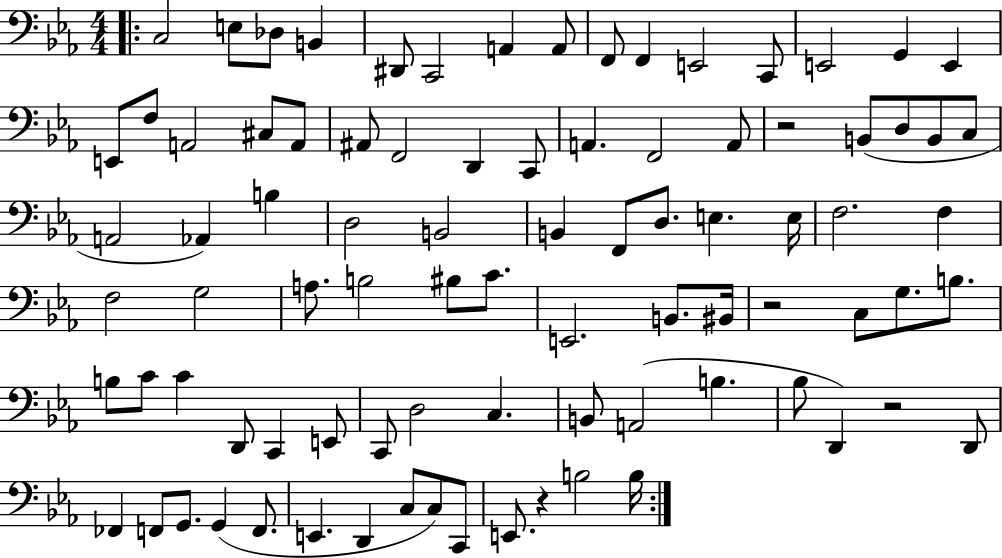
X:1
T:
M:4/4
L:1/8
K:Eb clef=bass
|: C,4 =E, _D, =B,,2 | ^D,, C,,4 =A,,2 =A,, | F,, F,,2 =E,,4 C,, | =E,,4 G,,2 =E,,2 |
=E,, F, =A,,4 ^C, =A,, | ^A,, F,,4 D,,2 C,, | =A,,3 F,,4 =A,, | z4 (=B,, D, =B,, C, |
=A,,4 _A,,2) =B,2 | D,4 =B,,4 | =B,,2 F,, D,3/2 =E,3 =E,/2 | F,6 F,2 |
F,4 G,4 | =A,3/2 =B,4 ^B, C3/2 | =E,,6 =B,,3/2 ^B,,/2 | z4 C, G,3/2 =B,3/2 |
=B, C C2 D,, C,,2 =E,, | C,, D,4 C,3 | =B,, (=A,,4 =B,3 | B, D,,2) z4 D,, |
_F,,2 =F,, G,,3/2 (G,,2 =F,,3/2 | =E,,3 D,,2 C, C,) C,, | =E,,3/2 z2 =B,4 =B,/2 :|